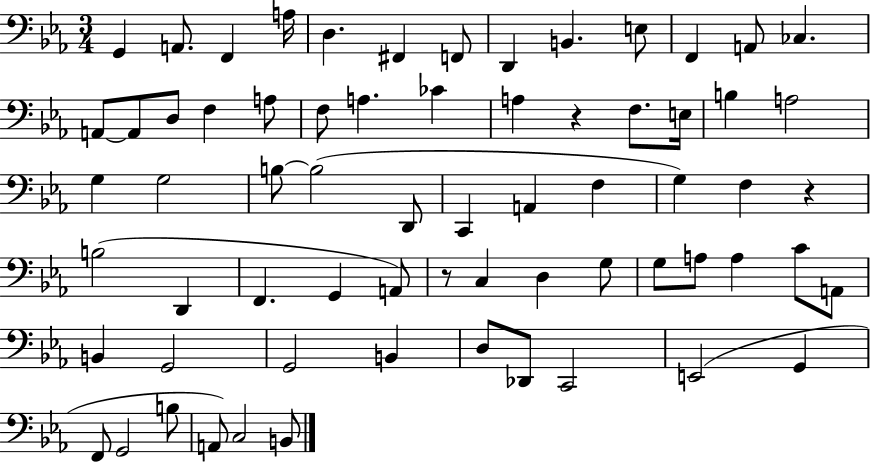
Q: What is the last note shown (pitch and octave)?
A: B2